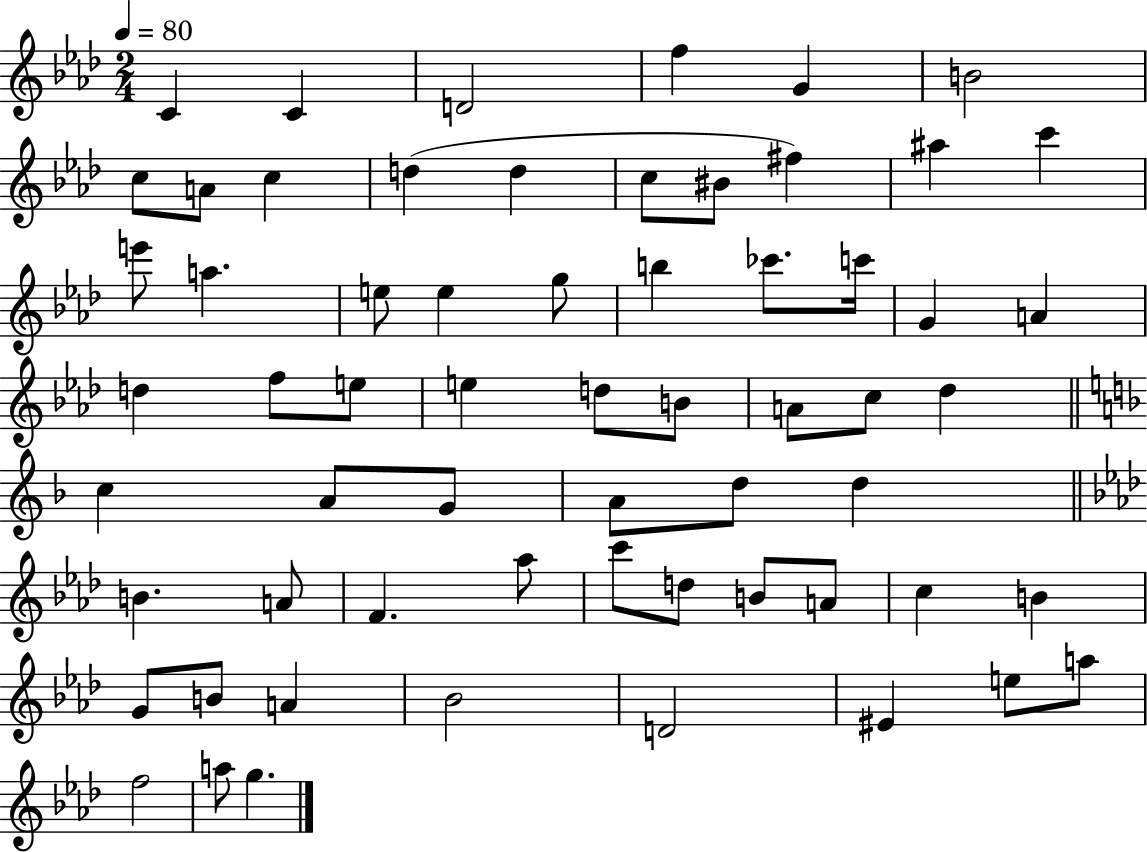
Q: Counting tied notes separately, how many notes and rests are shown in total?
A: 62